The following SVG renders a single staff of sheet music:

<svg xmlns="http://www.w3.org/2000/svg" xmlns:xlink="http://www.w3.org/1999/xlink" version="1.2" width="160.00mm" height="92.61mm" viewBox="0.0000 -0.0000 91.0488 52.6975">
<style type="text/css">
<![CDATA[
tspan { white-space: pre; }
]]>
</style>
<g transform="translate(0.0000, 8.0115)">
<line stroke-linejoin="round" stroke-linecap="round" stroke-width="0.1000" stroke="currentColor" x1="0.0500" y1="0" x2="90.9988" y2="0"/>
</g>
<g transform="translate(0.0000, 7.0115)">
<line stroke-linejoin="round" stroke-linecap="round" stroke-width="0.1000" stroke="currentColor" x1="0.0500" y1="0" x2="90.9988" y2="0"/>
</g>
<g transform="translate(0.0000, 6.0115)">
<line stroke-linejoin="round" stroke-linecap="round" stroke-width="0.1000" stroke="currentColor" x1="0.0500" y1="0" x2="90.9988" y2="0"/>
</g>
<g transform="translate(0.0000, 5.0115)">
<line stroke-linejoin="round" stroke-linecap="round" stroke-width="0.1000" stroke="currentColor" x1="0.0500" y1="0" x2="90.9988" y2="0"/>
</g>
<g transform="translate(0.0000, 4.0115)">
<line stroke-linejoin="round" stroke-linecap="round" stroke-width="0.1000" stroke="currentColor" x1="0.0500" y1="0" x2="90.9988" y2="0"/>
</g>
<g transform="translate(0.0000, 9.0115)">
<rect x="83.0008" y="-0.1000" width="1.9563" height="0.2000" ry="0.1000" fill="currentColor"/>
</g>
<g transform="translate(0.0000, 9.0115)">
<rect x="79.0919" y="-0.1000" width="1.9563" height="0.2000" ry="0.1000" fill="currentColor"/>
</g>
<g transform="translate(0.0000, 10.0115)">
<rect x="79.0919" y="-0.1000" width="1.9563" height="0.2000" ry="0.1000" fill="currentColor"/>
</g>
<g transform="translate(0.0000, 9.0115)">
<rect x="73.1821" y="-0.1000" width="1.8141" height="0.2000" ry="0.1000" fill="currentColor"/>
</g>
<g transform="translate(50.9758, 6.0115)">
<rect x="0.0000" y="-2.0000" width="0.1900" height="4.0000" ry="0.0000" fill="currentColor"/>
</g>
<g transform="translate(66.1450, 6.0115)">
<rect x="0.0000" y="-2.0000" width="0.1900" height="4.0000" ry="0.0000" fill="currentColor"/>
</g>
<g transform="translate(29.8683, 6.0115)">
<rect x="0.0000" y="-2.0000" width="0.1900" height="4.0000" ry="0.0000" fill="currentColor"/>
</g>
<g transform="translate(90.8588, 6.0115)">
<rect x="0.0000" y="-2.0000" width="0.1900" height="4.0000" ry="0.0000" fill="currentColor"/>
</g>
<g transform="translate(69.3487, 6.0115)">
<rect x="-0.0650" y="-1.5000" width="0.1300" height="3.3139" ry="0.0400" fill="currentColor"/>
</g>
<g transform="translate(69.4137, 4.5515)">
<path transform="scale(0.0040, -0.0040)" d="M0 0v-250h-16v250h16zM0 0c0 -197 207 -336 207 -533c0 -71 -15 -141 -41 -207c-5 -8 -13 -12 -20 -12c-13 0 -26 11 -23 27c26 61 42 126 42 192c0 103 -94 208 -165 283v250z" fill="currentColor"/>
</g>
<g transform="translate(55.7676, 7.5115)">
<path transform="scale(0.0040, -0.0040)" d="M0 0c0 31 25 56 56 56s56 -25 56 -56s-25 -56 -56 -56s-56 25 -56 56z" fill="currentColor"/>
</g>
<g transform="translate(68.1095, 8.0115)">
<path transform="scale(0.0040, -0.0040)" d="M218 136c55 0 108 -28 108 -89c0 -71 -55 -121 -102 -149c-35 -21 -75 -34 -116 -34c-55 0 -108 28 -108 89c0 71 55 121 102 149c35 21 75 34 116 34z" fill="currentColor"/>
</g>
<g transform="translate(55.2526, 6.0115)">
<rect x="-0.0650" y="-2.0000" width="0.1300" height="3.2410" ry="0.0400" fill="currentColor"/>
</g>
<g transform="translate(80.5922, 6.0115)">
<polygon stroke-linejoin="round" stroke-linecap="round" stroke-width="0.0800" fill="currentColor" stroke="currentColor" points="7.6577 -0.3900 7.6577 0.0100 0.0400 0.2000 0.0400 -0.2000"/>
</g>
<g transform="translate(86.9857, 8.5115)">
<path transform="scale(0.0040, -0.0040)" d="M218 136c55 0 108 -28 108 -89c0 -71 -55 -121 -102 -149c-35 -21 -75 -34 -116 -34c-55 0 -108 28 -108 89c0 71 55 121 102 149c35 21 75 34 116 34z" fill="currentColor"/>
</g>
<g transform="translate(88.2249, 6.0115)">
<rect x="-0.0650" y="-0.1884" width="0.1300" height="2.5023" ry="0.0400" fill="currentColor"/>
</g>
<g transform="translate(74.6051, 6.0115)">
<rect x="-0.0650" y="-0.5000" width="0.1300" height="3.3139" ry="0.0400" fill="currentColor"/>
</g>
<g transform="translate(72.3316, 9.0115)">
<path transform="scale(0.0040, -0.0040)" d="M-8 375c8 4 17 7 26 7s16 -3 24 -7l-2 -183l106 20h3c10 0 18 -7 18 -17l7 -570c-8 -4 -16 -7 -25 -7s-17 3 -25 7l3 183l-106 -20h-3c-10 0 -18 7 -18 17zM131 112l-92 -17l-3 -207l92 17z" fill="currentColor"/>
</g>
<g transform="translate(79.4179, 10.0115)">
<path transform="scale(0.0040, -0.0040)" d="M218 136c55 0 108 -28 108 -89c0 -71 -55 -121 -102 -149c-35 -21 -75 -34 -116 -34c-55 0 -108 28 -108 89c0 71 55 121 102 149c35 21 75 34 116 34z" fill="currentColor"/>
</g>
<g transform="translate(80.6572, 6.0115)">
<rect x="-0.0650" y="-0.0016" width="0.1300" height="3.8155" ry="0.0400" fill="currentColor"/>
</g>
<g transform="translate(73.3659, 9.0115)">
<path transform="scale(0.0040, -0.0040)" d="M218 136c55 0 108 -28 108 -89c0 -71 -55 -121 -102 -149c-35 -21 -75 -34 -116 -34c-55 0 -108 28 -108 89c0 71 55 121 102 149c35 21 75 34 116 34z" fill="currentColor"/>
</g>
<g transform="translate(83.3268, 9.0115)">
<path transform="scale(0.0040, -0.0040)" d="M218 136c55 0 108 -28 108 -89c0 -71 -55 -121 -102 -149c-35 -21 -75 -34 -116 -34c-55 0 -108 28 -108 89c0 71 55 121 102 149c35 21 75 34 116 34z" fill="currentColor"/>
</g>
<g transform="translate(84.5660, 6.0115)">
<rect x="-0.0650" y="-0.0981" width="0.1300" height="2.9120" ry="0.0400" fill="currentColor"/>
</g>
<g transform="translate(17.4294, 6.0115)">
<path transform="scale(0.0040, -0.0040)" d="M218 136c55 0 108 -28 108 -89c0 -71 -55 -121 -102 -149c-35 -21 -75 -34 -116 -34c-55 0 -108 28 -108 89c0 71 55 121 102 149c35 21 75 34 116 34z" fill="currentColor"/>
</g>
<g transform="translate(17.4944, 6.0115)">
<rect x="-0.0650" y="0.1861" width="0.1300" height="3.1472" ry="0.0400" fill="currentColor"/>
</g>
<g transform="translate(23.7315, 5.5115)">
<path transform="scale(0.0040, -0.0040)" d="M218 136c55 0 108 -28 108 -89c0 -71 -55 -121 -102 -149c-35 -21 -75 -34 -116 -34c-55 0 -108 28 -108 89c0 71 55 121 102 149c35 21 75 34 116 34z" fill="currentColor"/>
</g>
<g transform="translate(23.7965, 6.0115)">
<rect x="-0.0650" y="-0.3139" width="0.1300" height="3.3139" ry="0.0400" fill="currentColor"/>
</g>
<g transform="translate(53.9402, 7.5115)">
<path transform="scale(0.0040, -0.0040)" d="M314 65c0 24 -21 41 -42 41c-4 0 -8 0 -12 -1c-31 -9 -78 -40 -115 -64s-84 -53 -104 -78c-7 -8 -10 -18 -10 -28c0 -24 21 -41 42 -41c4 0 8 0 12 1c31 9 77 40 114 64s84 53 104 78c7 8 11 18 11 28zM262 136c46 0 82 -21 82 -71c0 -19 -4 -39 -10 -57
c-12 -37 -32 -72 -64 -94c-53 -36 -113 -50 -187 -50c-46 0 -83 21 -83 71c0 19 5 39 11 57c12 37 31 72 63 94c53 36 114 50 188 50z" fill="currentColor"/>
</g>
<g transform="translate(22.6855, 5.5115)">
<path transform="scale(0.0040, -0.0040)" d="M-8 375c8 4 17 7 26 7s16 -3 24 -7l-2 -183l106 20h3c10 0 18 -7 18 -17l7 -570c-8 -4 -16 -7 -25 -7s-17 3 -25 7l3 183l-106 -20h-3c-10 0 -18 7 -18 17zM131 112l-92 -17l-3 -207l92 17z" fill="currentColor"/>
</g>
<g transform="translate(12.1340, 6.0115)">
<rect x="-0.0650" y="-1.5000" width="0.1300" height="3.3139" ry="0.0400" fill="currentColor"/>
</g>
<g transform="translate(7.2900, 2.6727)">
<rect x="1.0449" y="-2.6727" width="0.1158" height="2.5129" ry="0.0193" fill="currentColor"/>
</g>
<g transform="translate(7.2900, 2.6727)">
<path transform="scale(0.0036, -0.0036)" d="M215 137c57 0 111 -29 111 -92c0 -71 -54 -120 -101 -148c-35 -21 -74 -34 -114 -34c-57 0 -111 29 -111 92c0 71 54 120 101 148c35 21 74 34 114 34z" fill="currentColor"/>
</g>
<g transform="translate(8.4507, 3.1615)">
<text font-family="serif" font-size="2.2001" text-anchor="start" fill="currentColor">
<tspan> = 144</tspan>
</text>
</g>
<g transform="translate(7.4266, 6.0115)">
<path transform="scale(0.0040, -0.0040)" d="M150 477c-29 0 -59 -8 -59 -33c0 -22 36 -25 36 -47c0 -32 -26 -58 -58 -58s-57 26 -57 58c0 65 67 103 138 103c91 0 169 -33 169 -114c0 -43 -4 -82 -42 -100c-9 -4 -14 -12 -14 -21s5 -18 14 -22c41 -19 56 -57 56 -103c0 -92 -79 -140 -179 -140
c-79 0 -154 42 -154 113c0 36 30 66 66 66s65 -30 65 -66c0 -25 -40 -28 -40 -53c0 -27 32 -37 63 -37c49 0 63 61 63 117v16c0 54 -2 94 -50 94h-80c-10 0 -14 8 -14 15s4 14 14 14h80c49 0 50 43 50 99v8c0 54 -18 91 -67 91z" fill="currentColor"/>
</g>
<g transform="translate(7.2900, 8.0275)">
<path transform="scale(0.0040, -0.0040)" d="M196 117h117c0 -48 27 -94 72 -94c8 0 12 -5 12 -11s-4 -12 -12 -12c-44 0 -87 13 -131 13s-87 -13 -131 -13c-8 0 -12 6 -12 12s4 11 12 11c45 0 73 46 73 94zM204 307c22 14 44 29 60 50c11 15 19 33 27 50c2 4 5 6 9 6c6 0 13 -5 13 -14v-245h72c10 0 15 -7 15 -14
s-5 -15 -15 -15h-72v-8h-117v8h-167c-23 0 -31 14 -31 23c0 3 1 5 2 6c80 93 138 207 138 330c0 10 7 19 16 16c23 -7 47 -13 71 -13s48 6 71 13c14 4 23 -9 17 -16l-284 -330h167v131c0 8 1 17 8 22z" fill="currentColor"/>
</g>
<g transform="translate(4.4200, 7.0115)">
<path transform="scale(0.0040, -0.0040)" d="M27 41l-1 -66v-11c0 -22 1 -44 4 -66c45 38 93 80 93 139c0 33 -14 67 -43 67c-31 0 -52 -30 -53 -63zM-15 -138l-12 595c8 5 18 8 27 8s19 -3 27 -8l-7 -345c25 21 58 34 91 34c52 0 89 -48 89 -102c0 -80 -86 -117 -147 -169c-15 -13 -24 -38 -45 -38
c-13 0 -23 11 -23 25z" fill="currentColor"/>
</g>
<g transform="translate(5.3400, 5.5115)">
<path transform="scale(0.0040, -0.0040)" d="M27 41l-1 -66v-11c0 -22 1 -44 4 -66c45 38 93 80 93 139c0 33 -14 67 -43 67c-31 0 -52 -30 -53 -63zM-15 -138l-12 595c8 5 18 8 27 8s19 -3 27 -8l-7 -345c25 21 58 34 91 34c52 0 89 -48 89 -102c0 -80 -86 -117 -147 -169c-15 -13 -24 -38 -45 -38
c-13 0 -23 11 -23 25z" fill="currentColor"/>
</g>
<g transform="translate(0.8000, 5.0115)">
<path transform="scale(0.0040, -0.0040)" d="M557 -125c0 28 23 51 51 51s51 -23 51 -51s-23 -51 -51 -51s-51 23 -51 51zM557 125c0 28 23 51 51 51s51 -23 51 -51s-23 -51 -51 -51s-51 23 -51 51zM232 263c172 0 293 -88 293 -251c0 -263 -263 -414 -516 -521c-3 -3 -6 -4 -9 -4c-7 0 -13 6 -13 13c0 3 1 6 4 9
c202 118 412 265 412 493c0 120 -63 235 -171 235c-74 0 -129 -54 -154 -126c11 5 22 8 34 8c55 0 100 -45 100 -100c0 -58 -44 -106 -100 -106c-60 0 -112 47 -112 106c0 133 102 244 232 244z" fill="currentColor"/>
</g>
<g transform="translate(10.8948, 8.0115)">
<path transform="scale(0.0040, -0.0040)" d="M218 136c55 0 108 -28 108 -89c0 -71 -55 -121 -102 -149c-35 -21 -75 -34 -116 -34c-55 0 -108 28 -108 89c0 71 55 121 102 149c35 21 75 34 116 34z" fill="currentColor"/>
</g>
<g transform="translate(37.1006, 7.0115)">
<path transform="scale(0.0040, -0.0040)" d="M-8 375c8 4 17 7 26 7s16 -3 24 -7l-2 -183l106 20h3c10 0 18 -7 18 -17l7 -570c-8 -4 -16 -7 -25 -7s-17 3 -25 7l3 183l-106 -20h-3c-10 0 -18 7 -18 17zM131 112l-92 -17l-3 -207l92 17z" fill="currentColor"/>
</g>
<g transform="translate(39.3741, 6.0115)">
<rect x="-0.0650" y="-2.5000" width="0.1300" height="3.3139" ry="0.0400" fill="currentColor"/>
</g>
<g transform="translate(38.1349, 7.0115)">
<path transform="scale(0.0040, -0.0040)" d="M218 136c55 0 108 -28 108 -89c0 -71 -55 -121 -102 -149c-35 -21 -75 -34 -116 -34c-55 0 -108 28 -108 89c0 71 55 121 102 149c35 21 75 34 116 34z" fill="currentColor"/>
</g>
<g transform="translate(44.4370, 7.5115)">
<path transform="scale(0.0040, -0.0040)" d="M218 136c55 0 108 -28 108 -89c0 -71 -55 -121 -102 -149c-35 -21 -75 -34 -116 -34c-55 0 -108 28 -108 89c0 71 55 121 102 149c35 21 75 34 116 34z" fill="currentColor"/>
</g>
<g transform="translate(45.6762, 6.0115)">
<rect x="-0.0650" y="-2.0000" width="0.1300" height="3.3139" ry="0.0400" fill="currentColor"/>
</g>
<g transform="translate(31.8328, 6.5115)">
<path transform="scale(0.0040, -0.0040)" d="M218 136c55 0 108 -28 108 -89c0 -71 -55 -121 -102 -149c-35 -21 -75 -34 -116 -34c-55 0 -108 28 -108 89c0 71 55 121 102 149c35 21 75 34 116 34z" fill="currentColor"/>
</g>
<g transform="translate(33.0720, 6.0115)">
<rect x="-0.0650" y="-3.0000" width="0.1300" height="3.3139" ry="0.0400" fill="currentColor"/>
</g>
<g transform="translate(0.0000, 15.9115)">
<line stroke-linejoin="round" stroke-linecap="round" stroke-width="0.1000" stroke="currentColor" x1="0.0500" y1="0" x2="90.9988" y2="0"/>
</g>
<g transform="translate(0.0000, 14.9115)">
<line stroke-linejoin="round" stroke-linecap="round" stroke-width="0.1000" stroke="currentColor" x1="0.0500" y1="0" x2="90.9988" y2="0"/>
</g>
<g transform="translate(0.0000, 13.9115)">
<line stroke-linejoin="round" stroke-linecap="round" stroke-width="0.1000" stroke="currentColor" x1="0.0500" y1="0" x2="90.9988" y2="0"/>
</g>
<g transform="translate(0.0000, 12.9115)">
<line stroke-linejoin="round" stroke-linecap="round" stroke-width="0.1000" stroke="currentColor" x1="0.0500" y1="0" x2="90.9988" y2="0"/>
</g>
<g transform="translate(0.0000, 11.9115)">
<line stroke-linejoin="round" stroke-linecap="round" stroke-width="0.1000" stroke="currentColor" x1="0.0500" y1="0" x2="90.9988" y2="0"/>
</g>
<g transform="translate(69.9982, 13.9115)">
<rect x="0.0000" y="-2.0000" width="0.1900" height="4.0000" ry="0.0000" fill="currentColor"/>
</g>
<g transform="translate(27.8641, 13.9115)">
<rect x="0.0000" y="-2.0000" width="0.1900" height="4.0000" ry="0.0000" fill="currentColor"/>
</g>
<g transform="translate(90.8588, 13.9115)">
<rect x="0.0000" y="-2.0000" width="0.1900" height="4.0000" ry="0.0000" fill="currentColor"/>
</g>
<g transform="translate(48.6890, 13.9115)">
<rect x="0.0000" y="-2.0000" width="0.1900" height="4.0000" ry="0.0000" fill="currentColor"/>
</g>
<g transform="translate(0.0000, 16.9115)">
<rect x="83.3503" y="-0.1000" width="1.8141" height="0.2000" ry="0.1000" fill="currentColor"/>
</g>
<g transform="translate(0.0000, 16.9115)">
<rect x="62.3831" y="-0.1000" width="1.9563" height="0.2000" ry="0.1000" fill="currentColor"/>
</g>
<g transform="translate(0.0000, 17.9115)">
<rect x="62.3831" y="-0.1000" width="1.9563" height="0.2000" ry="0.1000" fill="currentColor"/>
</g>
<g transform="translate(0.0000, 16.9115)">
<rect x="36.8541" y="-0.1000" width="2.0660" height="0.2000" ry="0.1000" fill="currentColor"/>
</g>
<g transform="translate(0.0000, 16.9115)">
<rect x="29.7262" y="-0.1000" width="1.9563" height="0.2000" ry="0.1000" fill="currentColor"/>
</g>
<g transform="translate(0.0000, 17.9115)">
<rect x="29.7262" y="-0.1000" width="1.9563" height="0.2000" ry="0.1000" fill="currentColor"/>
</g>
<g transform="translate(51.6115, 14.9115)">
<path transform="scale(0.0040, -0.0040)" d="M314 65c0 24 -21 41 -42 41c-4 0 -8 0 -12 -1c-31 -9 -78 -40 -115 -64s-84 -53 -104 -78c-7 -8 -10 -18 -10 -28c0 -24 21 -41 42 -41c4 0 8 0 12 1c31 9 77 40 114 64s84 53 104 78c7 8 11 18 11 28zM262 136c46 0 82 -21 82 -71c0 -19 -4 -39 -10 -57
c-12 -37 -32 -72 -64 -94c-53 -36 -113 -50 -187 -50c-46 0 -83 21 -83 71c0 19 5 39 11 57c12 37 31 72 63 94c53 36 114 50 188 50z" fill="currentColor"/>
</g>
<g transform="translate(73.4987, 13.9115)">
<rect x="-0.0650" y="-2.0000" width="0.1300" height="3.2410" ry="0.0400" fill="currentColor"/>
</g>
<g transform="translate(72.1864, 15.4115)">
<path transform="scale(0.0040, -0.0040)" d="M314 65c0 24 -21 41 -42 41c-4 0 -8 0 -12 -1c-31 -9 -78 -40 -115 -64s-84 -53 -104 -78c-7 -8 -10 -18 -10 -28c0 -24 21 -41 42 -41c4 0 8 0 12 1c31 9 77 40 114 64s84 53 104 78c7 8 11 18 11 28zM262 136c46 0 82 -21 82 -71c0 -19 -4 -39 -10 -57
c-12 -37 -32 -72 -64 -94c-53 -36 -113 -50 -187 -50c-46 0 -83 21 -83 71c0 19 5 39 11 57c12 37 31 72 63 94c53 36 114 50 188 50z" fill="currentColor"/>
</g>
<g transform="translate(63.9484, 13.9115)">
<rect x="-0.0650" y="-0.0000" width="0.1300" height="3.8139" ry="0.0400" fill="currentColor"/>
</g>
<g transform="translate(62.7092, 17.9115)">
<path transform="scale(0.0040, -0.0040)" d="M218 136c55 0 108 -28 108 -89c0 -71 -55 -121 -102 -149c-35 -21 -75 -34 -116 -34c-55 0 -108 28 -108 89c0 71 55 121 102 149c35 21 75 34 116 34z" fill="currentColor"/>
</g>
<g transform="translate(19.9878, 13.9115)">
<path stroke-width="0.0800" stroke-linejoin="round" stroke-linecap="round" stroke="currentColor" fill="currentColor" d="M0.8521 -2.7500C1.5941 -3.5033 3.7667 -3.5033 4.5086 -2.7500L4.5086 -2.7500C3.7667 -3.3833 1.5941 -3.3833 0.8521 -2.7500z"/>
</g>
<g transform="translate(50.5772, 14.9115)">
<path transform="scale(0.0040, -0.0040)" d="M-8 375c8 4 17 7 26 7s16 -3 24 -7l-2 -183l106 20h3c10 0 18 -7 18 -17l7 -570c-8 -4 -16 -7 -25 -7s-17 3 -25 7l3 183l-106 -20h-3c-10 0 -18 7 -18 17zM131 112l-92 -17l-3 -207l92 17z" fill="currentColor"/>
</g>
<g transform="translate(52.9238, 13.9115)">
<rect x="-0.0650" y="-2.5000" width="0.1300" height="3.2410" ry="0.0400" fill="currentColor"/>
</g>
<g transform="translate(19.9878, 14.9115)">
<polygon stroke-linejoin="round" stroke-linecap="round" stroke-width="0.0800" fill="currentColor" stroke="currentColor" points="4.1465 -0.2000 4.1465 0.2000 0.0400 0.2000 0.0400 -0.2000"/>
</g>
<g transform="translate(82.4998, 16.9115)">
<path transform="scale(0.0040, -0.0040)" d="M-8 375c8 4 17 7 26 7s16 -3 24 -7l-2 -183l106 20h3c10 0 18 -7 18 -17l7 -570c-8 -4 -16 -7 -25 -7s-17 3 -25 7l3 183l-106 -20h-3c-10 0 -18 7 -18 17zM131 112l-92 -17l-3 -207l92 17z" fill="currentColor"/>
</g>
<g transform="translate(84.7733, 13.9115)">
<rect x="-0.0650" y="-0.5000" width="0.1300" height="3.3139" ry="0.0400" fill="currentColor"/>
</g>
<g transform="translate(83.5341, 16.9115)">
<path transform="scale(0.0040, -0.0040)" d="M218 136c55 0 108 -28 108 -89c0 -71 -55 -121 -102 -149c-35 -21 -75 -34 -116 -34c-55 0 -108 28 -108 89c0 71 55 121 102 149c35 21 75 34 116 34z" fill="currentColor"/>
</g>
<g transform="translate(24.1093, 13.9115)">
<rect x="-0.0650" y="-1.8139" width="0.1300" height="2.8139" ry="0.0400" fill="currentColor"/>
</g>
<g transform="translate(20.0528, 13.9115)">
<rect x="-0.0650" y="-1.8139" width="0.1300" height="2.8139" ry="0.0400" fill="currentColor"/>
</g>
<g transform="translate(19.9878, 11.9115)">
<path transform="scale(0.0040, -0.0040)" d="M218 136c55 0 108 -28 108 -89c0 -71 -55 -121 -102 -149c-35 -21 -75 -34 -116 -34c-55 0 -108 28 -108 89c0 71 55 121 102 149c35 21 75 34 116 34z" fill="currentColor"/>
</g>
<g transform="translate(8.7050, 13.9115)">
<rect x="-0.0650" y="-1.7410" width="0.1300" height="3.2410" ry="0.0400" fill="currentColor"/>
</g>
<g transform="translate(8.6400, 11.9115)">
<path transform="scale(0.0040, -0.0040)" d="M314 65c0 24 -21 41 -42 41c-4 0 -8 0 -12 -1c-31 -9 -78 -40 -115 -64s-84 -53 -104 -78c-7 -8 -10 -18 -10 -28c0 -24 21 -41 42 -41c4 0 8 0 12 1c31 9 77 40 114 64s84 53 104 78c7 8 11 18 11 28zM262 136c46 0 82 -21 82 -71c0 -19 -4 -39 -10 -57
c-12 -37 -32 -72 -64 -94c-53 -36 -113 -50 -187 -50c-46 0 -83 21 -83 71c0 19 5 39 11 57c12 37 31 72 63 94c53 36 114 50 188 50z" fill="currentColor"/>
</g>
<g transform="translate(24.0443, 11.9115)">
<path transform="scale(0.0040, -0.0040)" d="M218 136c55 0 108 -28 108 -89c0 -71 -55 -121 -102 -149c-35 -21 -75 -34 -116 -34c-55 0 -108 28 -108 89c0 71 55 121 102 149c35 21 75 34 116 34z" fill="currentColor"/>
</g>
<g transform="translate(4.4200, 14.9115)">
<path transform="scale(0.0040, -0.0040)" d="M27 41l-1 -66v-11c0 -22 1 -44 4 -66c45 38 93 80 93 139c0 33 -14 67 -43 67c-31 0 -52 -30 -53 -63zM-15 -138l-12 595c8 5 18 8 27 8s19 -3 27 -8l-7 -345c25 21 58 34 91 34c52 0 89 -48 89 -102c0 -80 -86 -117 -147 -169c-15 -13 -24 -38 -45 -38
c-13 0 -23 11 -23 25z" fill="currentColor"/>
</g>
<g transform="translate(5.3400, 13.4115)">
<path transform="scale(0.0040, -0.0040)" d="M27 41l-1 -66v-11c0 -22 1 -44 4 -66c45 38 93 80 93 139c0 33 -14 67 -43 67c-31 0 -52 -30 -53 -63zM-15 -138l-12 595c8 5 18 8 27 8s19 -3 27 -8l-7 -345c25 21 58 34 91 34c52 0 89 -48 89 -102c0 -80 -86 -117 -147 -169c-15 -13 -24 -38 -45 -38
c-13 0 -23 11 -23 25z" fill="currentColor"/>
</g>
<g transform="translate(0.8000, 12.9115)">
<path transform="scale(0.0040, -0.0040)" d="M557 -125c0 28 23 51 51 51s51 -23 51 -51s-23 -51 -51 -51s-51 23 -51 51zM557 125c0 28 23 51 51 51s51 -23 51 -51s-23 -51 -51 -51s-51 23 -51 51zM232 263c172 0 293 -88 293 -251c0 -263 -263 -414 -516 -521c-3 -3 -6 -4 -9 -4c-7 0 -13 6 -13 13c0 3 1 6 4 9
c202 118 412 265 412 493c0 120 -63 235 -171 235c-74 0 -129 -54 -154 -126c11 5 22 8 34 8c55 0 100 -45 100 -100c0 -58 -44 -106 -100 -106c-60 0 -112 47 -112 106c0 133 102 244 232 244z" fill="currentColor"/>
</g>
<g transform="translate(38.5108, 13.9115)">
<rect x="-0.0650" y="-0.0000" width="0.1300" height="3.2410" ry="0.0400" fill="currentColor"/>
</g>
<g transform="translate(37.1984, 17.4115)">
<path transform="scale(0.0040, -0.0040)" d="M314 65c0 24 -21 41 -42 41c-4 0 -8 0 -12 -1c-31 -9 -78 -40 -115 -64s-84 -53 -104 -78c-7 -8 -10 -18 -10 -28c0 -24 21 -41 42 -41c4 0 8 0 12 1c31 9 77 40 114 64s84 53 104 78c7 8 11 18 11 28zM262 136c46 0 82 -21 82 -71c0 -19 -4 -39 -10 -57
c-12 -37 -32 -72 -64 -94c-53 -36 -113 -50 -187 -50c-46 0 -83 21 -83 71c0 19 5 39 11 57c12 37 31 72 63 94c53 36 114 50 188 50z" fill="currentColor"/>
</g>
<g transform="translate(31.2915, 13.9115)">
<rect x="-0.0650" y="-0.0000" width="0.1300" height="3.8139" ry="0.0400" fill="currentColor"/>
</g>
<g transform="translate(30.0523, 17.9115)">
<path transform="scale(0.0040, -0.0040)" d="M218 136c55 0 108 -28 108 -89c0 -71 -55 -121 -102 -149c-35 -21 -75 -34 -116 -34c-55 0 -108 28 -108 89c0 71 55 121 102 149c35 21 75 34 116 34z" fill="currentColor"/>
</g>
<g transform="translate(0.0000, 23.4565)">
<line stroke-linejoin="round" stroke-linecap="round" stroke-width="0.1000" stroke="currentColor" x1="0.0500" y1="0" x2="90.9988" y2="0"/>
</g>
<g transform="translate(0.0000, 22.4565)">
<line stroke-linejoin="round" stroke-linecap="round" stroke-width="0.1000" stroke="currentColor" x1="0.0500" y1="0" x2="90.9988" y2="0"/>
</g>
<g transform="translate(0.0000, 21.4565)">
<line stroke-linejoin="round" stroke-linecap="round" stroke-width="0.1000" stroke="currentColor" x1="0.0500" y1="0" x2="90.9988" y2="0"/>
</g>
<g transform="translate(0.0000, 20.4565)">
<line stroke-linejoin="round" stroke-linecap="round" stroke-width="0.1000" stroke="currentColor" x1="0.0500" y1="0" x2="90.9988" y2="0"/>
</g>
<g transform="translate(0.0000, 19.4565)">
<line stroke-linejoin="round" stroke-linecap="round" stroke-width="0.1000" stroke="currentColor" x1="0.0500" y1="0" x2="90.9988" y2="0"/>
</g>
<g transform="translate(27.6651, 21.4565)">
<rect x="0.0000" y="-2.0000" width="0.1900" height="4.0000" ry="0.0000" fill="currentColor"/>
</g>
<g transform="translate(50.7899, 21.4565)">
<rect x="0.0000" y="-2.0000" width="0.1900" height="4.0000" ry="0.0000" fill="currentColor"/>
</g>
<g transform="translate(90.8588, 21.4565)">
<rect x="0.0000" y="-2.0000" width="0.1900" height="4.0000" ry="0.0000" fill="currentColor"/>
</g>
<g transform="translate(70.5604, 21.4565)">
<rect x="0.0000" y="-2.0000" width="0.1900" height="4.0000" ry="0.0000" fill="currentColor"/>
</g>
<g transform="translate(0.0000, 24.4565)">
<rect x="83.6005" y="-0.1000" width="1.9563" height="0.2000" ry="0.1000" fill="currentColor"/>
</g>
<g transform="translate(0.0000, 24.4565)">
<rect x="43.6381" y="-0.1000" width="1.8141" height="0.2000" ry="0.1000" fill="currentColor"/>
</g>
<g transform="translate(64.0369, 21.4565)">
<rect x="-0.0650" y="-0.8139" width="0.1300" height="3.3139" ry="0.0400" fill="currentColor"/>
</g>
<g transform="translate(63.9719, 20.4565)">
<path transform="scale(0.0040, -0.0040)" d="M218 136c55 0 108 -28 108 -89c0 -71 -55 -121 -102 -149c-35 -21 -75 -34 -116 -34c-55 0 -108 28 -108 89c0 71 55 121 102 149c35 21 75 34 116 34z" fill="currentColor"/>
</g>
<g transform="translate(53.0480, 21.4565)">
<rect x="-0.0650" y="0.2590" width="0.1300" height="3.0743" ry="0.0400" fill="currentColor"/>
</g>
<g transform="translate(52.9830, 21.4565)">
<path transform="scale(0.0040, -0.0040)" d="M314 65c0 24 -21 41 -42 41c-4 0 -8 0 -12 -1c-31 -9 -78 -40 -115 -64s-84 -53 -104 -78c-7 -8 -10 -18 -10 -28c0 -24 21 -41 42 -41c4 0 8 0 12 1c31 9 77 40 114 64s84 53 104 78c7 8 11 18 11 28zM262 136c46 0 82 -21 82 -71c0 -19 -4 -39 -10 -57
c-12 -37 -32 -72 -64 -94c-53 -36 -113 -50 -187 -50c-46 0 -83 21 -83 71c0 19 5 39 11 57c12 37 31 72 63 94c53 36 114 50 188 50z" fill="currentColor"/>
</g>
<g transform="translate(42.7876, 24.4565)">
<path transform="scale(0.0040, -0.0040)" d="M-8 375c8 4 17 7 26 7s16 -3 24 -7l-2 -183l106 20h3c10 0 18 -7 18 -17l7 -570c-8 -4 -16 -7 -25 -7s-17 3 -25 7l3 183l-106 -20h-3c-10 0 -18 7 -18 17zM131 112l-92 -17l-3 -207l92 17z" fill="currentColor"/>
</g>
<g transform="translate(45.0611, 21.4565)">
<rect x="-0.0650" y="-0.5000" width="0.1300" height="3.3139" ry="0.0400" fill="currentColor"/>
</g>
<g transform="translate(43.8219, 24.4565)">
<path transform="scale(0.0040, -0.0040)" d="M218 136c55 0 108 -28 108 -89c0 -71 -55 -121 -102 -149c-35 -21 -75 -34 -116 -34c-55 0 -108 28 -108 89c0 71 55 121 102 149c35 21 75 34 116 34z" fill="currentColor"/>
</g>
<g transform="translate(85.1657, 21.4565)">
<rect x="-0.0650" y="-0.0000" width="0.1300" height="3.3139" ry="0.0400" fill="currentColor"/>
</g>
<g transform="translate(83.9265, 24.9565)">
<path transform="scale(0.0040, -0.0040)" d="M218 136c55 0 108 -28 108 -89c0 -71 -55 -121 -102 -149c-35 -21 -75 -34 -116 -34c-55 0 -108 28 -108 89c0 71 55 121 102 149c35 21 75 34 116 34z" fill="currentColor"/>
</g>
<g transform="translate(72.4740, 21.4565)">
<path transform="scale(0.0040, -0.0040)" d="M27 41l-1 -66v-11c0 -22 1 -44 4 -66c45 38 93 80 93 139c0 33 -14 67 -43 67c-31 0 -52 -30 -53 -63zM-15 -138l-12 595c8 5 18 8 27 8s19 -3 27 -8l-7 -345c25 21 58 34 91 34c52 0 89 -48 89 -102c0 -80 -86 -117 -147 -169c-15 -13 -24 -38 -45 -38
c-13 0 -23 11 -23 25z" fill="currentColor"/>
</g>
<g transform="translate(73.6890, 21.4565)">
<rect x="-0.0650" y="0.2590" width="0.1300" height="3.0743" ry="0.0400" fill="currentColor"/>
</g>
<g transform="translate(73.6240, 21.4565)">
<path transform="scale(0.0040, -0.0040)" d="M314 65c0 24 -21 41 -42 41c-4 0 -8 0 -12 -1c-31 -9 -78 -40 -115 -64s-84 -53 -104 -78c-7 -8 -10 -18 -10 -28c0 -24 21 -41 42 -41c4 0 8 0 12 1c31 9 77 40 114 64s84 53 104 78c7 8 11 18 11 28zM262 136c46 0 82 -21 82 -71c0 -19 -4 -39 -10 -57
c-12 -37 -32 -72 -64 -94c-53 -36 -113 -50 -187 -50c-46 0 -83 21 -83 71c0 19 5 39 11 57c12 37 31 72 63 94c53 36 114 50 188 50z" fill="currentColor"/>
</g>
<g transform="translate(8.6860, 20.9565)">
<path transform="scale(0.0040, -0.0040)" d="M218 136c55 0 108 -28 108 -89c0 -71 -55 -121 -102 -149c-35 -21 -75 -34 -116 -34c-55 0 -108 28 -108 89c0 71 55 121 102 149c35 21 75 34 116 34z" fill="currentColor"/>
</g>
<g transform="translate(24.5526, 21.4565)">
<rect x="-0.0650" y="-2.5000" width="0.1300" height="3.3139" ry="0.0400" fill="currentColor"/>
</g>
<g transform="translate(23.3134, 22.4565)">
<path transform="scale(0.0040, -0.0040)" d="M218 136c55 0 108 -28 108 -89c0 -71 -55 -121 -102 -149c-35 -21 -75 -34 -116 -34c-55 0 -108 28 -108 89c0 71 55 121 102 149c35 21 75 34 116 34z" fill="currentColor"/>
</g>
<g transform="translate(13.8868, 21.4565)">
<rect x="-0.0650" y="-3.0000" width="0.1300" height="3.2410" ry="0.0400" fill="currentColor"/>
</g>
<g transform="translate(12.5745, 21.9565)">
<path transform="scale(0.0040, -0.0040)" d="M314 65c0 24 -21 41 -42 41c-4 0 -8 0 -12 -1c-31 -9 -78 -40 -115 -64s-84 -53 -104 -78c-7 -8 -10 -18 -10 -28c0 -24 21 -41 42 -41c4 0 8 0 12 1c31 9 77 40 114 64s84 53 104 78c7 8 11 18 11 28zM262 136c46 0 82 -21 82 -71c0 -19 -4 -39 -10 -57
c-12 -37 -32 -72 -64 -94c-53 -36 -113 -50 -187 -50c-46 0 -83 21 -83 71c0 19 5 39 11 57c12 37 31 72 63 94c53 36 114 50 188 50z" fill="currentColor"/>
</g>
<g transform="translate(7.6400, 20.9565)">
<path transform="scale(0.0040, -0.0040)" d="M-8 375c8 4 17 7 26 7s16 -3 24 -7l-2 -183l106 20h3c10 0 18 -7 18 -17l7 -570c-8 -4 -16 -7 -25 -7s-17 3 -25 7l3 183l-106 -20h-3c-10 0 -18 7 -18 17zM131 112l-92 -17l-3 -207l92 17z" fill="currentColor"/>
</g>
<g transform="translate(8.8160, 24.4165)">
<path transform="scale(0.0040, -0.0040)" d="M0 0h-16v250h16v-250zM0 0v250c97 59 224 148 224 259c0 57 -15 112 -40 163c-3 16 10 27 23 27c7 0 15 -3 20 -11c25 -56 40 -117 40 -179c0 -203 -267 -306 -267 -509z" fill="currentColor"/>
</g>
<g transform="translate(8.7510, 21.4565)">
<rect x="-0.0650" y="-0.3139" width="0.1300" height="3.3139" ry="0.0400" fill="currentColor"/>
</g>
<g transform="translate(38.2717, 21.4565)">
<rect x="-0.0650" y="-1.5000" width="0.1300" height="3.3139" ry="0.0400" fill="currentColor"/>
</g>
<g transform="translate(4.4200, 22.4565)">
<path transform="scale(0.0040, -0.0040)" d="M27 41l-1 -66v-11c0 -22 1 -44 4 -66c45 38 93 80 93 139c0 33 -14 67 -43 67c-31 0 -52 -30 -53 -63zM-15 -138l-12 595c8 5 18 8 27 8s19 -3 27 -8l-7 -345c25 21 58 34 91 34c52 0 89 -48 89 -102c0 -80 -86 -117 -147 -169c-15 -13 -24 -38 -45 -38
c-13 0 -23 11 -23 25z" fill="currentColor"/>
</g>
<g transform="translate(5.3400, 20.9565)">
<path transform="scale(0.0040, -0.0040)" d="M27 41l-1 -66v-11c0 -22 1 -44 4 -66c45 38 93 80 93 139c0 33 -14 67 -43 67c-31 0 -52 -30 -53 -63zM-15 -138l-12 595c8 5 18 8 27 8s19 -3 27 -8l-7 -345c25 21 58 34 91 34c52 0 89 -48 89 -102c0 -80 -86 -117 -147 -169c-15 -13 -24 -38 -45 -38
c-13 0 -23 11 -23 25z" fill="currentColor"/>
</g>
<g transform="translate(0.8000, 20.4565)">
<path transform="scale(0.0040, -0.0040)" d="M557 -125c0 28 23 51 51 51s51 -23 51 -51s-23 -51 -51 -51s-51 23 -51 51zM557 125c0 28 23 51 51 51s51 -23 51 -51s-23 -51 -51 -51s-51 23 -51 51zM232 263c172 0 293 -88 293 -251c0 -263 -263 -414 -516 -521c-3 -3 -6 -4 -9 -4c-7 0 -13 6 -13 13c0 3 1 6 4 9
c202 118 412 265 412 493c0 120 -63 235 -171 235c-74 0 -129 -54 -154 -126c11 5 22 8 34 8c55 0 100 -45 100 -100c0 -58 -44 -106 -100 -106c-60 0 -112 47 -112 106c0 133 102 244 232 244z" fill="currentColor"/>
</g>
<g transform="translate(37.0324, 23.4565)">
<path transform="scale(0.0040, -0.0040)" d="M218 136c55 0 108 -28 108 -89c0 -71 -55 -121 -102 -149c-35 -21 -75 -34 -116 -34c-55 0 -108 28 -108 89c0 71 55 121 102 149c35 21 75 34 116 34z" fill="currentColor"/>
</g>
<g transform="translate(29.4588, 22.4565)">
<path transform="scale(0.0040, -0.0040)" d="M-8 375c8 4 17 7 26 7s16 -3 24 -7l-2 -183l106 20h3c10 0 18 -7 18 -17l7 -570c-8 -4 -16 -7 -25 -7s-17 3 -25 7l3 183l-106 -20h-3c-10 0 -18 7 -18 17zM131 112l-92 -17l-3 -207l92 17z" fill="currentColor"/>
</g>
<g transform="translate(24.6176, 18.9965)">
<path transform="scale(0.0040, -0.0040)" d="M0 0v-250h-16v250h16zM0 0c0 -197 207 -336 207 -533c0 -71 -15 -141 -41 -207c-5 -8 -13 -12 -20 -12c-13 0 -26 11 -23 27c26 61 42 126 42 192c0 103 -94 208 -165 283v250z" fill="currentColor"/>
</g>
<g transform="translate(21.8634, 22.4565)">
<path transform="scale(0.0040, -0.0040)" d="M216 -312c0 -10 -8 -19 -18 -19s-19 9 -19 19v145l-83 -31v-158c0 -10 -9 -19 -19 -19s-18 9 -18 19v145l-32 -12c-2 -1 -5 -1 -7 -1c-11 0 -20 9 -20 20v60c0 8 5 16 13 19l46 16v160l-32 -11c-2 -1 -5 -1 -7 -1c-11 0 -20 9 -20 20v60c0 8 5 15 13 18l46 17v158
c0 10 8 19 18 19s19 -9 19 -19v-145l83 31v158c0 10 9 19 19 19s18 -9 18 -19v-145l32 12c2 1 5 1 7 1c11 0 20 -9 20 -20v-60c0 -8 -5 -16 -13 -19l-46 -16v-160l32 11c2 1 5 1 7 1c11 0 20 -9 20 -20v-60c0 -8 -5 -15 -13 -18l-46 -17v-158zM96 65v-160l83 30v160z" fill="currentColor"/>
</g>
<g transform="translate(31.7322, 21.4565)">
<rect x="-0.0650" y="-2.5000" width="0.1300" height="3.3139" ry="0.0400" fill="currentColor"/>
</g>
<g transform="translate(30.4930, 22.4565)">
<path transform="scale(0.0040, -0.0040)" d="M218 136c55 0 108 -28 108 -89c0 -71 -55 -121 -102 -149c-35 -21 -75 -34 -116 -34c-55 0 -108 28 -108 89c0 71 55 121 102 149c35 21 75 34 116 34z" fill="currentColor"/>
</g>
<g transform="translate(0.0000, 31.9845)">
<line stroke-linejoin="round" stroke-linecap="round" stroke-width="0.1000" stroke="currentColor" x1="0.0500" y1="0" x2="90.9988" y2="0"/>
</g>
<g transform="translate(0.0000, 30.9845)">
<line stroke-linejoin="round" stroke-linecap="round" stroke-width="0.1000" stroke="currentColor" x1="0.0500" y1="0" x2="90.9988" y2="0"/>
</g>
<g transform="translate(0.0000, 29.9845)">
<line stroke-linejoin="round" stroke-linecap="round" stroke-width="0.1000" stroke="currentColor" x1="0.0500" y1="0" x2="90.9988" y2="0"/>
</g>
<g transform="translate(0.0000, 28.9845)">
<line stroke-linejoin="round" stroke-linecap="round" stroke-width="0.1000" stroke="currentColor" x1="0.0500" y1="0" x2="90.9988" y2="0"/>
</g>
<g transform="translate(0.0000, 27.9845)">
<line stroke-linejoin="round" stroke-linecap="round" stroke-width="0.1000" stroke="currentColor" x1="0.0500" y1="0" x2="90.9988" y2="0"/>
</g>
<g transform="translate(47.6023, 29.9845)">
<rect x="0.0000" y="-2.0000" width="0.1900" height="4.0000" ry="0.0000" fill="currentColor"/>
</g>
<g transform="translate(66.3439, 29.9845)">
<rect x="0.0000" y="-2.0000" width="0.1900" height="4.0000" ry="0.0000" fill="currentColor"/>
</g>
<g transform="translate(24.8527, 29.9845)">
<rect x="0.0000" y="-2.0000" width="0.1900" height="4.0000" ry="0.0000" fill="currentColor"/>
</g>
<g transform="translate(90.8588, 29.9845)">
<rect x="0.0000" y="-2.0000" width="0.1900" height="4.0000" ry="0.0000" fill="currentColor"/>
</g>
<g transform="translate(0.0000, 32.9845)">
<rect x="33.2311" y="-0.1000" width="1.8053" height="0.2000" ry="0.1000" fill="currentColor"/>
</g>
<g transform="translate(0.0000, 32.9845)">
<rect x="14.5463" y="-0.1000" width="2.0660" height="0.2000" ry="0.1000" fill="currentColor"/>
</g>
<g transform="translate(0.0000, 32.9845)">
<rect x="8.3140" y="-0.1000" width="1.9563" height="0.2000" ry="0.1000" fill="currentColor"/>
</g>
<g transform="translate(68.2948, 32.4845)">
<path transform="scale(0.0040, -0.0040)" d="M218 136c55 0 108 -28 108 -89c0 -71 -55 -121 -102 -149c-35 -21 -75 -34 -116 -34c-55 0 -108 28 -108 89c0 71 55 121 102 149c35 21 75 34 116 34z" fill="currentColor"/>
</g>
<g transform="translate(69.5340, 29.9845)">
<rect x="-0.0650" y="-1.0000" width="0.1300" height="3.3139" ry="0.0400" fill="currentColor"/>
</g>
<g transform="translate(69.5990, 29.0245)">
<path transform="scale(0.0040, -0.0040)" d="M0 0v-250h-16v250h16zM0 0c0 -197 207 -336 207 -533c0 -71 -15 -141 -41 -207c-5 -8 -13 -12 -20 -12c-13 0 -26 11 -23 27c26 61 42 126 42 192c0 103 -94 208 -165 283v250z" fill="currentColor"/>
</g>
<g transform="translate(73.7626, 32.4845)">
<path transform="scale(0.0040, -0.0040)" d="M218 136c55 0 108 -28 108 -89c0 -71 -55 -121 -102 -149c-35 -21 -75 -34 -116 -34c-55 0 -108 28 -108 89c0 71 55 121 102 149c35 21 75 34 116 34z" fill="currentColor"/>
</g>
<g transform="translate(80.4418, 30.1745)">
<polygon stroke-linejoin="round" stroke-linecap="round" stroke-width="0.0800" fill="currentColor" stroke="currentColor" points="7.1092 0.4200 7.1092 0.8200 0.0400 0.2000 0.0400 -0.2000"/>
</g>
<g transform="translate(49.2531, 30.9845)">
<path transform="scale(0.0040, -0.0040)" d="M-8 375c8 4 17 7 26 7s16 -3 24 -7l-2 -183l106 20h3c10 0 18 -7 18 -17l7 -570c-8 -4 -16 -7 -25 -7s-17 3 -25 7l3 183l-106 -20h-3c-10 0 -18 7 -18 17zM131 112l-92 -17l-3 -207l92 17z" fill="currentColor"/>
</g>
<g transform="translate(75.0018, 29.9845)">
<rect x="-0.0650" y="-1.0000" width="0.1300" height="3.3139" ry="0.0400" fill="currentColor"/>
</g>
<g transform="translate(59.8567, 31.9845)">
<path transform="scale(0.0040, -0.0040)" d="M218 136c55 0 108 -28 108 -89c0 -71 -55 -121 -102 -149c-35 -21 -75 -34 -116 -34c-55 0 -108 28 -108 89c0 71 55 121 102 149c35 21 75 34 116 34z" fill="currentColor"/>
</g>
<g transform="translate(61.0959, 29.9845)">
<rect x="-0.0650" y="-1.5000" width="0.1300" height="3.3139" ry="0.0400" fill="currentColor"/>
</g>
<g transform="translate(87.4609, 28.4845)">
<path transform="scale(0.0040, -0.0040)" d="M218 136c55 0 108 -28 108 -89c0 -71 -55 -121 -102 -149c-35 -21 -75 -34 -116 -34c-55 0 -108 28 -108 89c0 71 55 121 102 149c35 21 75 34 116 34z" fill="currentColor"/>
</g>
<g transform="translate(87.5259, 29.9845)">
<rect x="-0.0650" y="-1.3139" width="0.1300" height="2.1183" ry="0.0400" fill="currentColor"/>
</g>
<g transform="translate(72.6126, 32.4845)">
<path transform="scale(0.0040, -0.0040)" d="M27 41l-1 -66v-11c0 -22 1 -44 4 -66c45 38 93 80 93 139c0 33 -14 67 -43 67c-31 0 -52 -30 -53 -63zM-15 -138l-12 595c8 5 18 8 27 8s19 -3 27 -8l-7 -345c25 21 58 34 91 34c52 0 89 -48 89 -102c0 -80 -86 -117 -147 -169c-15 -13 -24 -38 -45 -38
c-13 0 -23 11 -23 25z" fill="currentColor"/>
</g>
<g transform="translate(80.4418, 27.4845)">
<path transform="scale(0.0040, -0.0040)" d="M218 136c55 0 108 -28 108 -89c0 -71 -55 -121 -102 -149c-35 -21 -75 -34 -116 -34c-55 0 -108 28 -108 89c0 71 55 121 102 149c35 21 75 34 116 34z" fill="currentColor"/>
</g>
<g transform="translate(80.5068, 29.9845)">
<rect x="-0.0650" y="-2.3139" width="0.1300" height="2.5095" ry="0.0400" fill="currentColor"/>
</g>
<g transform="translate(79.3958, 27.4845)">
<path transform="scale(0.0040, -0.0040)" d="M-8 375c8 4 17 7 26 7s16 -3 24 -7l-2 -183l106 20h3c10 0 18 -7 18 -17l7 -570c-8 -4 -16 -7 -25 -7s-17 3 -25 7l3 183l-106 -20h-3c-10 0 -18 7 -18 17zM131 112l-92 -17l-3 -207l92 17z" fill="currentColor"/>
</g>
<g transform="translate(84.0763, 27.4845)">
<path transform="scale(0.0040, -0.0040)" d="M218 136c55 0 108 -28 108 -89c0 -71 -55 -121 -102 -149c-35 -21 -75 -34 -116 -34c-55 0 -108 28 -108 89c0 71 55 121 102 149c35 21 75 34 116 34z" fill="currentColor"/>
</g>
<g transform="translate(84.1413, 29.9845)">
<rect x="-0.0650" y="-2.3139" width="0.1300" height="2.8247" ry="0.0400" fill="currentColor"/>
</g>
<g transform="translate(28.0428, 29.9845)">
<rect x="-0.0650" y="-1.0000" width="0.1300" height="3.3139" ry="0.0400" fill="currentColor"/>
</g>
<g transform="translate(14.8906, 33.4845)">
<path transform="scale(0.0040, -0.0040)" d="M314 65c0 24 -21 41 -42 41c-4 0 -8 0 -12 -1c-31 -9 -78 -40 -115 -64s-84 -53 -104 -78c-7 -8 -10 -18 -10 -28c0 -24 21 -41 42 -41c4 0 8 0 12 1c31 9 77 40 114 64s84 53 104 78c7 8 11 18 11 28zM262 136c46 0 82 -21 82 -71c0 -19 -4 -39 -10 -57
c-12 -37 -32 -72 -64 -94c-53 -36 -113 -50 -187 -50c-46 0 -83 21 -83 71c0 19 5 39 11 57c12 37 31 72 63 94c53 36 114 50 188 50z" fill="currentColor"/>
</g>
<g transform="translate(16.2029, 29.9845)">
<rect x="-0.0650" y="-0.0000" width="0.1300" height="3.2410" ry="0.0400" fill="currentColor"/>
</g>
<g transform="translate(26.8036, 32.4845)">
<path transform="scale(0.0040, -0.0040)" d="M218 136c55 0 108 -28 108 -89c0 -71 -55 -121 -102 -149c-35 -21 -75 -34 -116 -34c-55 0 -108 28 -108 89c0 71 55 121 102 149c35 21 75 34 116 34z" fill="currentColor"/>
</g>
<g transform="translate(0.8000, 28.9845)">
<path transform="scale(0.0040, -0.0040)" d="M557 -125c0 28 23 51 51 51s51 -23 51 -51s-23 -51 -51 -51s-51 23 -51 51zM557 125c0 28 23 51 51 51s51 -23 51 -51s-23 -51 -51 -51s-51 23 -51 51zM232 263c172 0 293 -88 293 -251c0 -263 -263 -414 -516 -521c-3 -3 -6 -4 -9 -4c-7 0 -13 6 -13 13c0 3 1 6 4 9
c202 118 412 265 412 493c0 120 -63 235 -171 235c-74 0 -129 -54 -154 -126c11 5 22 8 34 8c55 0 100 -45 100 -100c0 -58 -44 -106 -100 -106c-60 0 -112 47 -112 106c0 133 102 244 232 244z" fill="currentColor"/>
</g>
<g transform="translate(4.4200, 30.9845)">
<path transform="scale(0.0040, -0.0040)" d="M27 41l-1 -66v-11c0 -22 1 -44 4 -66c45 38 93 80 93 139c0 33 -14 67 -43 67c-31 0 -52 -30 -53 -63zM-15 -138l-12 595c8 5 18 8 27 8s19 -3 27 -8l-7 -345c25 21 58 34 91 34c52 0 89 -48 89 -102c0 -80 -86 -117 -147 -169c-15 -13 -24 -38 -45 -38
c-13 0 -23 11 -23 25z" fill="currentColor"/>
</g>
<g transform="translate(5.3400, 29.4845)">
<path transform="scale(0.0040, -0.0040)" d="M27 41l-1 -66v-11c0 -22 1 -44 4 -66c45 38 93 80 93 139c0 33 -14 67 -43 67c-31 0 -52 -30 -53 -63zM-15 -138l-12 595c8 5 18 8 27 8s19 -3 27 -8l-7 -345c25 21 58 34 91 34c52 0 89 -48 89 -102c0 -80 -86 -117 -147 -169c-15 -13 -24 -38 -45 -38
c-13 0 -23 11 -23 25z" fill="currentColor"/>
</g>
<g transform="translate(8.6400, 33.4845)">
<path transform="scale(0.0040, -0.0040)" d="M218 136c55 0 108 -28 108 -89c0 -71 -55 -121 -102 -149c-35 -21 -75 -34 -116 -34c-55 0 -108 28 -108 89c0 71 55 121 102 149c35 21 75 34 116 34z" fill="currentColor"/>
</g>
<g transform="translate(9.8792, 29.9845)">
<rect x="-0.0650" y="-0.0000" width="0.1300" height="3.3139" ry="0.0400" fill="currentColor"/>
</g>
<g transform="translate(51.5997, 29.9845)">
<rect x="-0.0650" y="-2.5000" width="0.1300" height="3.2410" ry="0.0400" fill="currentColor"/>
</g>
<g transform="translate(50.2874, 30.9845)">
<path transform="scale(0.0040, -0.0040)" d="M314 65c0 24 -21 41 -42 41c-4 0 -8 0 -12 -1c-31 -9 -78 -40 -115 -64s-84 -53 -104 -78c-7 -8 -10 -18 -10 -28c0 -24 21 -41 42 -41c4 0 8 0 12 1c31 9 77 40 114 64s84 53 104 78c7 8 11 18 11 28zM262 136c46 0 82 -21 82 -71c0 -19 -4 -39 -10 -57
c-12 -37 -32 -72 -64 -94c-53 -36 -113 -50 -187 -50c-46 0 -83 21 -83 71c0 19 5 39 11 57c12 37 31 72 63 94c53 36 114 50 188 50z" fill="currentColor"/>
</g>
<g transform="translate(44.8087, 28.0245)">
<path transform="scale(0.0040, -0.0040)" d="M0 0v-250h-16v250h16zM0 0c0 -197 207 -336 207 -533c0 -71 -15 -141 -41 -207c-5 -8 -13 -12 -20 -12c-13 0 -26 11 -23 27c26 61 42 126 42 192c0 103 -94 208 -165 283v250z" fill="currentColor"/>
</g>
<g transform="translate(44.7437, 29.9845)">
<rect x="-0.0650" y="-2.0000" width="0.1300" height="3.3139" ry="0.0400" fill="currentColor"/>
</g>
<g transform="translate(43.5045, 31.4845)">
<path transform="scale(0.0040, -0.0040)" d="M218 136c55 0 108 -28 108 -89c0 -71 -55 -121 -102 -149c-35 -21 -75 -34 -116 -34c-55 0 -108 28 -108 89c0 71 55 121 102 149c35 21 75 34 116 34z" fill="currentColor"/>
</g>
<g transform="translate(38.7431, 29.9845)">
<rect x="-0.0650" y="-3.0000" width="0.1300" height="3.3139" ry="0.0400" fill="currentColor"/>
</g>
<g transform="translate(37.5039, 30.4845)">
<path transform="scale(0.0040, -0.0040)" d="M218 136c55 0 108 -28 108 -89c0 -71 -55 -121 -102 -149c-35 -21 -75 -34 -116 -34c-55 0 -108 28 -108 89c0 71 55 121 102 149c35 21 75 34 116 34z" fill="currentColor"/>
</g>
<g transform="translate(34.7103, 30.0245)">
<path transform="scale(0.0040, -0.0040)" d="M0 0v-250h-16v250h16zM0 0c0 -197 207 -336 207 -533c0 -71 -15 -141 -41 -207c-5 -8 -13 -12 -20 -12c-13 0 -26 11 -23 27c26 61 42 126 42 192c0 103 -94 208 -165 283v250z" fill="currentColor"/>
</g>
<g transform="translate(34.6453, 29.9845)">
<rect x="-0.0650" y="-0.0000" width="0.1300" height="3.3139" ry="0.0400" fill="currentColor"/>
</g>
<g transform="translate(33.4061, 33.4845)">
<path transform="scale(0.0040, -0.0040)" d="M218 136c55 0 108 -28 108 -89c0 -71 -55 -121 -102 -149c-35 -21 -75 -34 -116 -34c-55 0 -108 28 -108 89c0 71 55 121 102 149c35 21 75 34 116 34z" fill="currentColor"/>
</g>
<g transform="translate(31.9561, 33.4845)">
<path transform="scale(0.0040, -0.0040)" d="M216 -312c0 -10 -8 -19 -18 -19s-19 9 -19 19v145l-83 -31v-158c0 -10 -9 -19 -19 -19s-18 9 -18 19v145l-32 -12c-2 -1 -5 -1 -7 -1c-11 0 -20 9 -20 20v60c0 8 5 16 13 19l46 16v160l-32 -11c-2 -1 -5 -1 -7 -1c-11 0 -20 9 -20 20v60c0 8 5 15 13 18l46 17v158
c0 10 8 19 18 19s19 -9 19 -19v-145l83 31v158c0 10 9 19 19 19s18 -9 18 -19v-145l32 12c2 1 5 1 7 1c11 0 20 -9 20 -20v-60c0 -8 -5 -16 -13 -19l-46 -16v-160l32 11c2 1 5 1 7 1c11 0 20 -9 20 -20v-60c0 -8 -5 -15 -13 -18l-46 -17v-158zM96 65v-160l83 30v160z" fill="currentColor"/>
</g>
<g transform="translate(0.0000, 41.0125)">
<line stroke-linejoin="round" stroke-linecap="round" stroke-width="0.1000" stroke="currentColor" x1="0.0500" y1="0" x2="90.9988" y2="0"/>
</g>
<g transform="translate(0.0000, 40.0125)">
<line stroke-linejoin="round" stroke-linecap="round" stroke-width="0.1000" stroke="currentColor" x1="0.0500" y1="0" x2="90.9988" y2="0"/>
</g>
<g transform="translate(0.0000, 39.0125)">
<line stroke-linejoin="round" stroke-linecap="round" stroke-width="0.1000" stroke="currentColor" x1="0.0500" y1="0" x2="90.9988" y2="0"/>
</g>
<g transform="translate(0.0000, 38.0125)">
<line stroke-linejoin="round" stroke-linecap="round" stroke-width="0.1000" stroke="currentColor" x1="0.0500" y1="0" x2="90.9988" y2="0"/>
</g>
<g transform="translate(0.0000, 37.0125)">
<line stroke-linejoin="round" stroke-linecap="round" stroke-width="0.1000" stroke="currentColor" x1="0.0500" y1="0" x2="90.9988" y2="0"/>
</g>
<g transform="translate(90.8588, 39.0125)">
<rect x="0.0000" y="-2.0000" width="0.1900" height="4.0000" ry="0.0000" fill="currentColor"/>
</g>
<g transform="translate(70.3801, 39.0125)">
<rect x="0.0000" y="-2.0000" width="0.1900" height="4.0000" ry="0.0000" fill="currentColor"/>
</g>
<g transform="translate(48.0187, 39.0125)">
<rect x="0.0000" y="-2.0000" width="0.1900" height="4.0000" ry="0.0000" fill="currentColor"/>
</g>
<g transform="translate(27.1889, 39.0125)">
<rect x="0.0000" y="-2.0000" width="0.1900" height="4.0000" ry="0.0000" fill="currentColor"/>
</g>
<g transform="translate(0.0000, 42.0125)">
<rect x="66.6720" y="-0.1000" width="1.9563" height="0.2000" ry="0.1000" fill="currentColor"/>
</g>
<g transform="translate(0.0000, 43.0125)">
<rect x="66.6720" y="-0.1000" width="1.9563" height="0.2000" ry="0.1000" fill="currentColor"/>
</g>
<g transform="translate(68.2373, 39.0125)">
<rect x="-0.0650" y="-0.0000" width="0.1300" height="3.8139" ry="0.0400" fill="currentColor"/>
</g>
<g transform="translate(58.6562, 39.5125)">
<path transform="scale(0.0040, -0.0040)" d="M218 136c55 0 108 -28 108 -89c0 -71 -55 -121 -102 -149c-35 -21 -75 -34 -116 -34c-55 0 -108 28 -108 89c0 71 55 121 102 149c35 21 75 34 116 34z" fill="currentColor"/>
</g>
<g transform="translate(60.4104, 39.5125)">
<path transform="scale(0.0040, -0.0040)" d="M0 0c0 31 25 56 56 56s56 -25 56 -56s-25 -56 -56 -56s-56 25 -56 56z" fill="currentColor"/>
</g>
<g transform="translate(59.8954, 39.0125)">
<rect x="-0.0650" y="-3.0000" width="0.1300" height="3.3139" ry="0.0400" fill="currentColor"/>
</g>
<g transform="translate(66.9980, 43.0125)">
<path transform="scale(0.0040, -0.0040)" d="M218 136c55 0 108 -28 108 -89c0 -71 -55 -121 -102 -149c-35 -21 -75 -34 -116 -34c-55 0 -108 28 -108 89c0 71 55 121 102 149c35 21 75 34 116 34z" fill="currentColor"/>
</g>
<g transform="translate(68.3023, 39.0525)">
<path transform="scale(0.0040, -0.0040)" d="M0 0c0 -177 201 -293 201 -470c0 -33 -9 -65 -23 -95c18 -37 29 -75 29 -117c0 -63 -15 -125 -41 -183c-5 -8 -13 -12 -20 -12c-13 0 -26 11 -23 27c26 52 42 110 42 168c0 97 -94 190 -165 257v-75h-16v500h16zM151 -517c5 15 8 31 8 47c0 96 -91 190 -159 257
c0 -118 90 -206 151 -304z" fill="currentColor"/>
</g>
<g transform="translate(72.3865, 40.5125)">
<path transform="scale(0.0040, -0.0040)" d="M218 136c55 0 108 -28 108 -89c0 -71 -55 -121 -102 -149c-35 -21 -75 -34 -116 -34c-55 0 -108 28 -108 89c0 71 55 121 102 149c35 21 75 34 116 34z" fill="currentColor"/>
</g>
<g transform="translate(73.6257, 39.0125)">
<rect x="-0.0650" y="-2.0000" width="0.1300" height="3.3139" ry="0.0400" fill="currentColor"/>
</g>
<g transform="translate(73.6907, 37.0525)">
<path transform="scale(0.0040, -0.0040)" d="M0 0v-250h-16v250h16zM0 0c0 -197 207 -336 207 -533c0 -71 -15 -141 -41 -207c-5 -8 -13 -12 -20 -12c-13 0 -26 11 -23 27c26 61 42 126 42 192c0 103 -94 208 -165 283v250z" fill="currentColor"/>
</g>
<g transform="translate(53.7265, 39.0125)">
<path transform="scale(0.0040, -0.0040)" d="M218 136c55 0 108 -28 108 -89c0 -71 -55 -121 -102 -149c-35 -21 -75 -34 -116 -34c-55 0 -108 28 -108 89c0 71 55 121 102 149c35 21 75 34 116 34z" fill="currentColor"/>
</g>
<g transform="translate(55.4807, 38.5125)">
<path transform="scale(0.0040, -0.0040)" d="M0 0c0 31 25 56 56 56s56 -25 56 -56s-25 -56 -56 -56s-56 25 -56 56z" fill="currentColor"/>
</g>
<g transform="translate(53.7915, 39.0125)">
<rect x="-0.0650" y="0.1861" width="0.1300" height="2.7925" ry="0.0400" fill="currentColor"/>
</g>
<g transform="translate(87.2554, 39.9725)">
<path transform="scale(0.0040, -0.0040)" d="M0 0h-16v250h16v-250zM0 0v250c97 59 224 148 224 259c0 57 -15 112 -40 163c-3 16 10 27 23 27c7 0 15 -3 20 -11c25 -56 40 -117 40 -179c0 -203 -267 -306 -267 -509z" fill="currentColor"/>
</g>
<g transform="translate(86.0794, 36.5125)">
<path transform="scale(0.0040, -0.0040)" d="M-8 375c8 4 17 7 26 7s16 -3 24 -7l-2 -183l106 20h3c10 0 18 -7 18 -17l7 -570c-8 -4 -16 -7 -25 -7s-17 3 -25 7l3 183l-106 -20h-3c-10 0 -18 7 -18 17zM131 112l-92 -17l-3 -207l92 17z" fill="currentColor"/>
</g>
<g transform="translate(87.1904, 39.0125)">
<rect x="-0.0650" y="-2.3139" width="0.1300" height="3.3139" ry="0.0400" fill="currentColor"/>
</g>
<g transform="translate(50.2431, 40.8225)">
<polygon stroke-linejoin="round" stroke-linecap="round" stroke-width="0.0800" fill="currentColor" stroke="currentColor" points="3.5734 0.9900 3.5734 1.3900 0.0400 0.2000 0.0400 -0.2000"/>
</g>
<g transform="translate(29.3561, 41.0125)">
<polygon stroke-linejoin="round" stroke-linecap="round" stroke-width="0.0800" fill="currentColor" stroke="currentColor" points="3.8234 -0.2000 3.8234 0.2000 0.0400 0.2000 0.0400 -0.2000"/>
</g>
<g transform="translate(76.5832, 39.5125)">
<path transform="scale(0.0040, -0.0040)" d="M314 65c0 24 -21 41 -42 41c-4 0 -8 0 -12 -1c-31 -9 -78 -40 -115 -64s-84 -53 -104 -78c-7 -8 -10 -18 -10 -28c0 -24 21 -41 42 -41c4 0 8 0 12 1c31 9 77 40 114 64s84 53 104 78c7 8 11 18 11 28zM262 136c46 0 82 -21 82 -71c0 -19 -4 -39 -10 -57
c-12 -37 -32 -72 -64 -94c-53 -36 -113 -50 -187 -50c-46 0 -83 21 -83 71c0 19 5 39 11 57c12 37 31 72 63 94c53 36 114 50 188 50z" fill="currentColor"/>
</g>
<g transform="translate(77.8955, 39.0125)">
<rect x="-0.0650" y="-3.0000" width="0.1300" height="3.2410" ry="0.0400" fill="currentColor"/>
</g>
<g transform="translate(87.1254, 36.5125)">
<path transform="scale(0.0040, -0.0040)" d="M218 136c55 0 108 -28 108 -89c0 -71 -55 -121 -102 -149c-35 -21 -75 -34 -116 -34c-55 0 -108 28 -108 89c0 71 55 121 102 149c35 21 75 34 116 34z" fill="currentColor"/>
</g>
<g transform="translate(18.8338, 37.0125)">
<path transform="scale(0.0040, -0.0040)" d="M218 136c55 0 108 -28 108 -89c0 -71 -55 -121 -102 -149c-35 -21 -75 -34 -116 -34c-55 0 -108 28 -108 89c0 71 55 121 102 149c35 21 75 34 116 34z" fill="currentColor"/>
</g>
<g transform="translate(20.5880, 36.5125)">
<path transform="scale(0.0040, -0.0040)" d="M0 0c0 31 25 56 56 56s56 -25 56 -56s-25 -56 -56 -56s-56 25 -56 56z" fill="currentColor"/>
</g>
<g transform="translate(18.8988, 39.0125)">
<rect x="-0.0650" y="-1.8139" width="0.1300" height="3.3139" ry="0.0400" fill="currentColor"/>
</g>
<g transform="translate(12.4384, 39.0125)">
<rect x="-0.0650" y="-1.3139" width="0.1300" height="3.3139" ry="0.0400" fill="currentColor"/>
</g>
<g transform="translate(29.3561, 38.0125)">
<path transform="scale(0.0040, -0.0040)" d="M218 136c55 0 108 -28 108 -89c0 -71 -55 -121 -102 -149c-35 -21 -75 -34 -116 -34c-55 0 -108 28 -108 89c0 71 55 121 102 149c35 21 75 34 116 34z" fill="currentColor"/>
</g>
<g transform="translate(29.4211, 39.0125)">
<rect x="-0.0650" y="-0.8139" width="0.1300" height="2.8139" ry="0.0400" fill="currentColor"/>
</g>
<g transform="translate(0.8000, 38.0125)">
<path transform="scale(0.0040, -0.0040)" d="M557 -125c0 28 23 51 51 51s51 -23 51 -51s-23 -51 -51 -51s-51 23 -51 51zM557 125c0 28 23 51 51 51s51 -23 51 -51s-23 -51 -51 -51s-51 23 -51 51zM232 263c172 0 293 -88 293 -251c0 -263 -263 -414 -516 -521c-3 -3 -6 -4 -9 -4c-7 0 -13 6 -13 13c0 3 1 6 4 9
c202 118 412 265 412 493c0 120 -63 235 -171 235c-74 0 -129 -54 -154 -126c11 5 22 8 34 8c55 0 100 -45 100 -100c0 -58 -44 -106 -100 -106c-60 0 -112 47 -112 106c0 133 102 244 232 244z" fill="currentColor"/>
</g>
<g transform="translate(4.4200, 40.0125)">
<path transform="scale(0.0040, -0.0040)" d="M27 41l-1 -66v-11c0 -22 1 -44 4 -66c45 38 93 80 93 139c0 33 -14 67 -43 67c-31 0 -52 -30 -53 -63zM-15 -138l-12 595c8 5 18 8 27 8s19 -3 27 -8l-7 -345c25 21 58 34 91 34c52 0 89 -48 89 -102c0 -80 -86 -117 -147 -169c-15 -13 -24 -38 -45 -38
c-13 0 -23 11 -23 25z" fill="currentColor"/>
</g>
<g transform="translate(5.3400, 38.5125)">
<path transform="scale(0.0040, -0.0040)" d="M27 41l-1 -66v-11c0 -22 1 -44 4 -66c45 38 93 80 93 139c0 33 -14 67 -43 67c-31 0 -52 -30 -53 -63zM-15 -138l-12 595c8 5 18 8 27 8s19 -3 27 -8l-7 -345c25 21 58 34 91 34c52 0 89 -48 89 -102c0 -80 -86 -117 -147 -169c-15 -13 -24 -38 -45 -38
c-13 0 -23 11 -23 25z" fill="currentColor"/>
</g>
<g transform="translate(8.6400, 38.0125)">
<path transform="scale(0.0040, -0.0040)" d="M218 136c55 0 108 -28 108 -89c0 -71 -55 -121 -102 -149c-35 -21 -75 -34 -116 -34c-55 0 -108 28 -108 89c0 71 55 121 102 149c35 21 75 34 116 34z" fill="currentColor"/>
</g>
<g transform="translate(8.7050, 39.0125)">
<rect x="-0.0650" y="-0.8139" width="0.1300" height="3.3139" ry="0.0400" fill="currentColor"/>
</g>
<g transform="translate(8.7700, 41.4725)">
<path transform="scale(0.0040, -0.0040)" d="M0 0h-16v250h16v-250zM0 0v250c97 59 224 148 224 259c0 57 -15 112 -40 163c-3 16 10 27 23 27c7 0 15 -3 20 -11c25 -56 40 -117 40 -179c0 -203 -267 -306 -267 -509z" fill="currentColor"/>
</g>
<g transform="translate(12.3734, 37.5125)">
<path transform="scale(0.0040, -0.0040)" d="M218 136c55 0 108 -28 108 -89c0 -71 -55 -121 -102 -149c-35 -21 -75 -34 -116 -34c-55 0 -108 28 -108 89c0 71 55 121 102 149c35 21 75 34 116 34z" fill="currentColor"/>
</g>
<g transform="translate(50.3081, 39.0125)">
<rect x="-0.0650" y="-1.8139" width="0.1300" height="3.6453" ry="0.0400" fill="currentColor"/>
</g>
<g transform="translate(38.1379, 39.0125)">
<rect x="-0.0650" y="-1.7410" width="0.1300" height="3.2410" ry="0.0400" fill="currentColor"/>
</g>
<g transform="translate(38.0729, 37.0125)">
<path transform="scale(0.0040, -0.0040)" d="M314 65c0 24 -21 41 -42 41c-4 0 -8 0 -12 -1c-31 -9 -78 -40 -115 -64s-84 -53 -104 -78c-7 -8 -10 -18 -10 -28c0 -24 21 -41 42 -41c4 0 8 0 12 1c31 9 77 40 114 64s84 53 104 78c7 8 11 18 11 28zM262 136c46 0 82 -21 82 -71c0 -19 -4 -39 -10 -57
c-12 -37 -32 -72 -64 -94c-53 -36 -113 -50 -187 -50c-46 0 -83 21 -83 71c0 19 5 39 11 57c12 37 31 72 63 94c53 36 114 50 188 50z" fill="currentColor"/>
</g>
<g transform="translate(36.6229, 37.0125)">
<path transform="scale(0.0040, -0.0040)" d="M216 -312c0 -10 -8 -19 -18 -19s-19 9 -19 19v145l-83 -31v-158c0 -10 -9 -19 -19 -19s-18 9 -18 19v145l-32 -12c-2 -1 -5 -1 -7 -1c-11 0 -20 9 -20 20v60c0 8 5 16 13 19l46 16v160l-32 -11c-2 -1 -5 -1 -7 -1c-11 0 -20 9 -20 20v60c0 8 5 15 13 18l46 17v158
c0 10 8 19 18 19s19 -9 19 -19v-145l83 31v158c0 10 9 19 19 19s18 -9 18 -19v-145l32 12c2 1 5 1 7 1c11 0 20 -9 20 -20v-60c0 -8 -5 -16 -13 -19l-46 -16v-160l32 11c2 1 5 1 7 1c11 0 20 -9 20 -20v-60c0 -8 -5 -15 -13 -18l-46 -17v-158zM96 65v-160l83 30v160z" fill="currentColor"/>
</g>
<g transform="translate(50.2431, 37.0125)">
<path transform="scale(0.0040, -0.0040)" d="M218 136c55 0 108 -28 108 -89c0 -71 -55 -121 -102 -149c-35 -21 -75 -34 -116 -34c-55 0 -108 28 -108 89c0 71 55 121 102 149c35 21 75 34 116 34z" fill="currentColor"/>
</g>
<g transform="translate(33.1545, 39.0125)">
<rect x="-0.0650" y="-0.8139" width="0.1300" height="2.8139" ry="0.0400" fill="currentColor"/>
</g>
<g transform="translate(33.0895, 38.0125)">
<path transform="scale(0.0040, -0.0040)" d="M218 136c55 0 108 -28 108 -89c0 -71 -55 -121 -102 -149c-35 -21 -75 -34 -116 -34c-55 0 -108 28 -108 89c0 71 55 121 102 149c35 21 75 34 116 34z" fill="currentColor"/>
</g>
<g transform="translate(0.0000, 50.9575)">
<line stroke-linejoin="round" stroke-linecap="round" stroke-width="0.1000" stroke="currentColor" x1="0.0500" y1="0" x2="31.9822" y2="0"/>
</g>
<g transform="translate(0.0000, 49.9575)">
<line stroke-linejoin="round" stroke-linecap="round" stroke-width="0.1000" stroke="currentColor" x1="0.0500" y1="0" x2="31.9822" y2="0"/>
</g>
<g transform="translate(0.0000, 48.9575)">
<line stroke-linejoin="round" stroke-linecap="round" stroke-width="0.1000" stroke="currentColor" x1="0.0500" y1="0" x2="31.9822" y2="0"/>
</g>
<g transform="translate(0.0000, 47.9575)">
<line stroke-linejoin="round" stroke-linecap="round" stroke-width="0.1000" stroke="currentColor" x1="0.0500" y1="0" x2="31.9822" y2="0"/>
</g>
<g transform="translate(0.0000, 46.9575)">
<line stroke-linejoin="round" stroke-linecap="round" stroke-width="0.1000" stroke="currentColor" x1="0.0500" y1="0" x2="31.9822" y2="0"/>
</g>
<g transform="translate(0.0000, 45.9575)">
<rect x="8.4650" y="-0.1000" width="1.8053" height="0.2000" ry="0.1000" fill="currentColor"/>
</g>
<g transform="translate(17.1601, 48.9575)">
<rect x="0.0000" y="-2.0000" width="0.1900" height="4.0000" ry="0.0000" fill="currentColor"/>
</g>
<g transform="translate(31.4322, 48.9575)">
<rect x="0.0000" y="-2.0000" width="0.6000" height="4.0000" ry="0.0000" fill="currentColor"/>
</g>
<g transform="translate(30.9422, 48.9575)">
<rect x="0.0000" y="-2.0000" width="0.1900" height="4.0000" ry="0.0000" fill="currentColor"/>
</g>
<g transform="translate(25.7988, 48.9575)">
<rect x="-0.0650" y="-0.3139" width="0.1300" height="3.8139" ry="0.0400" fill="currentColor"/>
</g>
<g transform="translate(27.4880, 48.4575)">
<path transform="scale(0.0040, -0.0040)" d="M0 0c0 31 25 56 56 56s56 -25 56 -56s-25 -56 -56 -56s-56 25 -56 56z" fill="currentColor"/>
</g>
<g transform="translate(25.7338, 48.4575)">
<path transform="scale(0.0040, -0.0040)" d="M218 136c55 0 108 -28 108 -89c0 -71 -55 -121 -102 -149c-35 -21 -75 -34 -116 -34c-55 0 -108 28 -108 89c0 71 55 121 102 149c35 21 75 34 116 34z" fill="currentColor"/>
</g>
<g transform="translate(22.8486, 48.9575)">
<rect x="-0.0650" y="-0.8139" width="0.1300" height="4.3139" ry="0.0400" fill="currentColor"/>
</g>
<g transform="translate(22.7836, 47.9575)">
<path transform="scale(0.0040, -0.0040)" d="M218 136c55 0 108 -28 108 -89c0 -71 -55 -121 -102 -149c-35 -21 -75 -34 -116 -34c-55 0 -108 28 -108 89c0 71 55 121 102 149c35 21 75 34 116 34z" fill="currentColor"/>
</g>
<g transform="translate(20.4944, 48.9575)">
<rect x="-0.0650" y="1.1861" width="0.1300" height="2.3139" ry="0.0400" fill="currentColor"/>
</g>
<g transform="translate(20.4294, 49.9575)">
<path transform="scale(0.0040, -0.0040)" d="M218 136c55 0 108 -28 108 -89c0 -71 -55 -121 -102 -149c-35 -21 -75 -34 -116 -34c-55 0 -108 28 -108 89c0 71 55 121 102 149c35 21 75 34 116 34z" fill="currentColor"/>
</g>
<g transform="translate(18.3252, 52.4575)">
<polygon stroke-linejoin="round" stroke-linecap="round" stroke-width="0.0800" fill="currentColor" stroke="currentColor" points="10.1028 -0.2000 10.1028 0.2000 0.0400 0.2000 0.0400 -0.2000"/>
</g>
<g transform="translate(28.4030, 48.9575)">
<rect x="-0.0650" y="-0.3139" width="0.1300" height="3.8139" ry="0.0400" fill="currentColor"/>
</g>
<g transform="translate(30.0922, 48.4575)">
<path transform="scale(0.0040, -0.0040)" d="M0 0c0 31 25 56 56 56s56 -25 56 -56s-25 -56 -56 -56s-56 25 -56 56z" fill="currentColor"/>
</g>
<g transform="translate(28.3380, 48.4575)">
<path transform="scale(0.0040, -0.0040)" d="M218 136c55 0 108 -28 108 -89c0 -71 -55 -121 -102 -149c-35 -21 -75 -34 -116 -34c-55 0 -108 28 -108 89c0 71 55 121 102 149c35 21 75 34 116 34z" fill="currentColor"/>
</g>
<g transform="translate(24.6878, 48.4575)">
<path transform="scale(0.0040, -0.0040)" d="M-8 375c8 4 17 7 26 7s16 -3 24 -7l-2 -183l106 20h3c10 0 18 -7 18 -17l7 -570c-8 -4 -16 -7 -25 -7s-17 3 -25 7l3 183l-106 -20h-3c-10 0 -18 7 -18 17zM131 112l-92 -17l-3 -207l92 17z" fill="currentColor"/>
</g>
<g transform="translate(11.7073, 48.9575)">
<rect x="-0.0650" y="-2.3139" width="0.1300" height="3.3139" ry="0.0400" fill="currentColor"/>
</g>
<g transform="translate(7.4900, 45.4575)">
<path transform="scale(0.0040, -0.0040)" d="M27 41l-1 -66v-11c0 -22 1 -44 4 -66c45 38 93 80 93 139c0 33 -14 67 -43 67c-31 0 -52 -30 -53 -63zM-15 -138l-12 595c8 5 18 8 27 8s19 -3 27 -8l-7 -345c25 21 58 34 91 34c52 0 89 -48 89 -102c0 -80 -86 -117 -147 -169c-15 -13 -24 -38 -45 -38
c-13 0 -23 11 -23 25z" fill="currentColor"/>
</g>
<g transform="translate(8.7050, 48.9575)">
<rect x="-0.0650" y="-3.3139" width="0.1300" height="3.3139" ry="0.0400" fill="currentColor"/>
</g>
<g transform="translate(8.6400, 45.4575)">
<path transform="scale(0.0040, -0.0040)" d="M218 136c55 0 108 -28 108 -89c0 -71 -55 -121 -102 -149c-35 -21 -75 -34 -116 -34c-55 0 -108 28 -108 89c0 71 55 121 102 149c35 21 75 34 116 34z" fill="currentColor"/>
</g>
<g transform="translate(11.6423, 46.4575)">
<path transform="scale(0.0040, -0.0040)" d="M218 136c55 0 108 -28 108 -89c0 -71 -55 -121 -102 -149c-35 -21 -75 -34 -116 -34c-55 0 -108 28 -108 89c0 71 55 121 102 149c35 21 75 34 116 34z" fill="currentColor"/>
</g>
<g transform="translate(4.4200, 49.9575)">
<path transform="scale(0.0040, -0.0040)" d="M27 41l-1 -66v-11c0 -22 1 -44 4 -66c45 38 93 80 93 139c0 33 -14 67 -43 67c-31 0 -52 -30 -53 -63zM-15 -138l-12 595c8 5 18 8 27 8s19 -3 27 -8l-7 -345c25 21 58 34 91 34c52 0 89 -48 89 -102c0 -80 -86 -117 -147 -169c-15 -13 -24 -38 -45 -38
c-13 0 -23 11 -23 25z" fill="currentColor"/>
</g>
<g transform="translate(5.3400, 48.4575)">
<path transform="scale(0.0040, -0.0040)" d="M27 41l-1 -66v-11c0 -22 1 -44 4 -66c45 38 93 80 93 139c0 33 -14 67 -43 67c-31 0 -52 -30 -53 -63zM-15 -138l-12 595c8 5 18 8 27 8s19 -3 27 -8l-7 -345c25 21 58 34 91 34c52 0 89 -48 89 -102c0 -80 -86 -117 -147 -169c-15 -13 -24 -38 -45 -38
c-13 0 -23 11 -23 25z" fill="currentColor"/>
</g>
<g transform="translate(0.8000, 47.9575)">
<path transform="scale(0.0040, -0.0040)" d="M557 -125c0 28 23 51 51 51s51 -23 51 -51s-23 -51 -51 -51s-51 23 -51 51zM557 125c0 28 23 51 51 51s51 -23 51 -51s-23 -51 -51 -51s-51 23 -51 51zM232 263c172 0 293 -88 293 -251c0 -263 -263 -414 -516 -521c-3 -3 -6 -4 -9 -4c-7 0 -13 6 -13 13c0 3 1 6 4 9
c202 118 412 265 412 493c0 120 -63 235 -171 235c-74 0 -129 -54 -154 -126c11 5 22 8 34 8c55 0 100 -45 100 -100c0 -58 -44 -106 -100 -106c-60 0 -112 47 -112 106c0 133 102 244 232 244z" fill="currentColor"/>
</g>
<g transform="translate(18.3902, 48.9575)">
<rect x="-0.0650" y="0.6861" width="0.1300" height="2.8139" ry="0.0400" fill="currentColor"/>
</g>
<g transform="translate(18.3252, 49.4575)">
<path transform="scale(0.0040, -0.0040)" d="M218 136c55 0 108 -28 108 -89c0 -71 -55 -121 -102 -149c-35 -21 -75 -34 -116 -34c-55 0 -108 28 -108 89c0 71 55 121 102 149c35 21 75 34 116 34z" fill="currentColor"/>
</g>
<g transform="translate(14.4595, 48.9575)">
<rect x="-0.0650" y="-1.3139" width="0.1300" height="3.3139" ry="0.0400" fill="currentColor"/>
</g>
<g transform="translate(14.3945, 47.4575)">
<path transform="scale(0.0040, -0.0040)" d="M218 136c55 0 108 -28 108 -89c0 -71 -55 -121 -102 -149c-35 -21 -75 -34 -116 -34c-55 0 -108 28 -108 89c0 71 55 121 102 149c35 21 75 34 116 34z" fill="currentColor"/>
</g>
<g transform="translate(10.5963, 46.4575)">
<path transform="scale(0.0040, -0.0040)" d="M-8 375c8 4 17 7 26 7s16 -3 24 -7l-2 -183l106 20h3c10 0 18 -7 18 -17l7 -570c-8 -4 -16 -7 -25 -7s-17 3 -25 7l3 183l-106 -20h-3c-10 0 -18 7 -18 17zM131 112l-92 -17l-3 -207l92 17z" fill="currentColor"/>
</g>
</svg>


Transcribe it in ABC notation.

X:1
T:
M:3/4
L:1/8
Q:1/4=144
K:Bb clef=bass
G,,2 D,2 =E,2 | C,2 =B,,2 A,,2 | A,,6 | G,, =E,,2 C,, =E,, F,, |
A,4 A,- A, | C,,2 D,,4 | =B,,4 C,,2 | A,,4 =E,,2 |
=E, C,4 ^B,, | =B,,2 G,,2 =E,,2 | D,4 F,2 | _D,4 =D,,2 |
D,,2 D,,4 | F,,2 ^D,, C,2 A,, | =B,,4 G,,2 | F,, _F,,2 =B, =B, G, |
F, G,2 A,3 | F, F, ^A,4 | A, D,3/2 C,3 C,,/2 | A,, C,4 =B, |
_D2 =B,2 G,2 | C, B,, F, =E,3/2 =E,3/2 |]